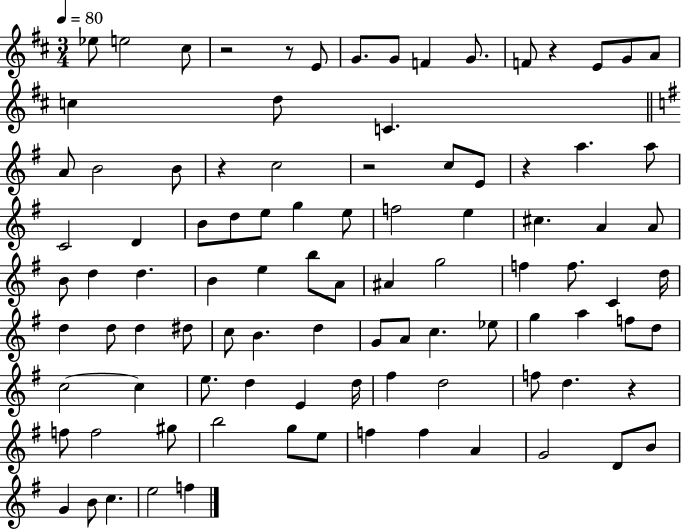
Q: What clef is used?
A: treble